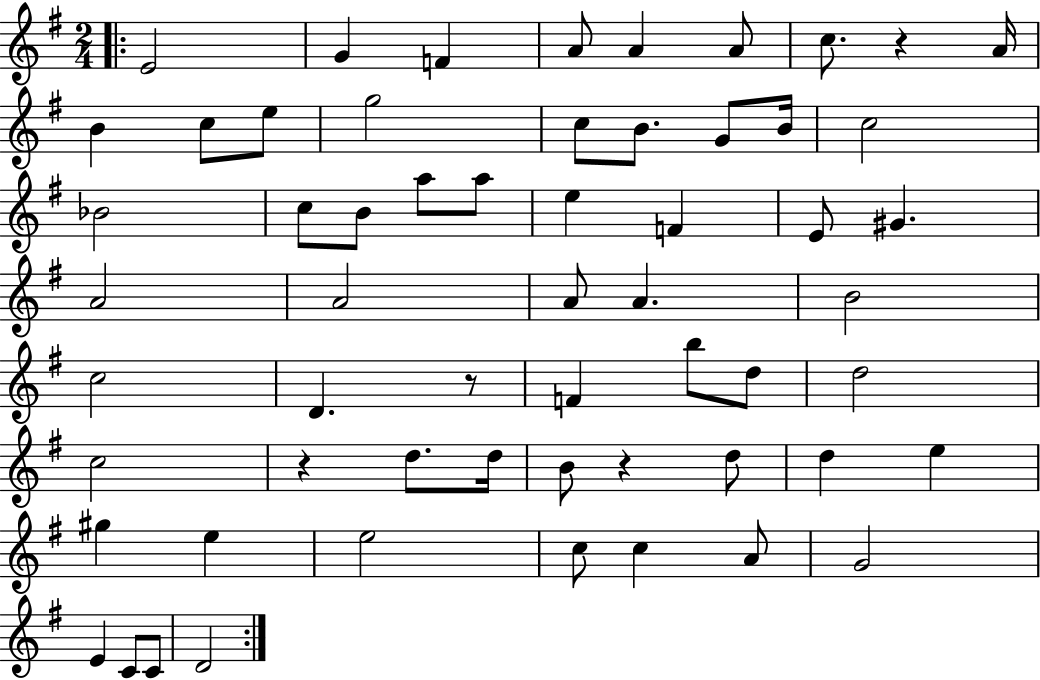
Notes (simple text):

E4/h G4/q F4/q A4/e A4/q A4/e C5/e. R/q A4/s B4/q C5/e E5/e G5/h C5/e B4/e. G4/e B4/s C5/h Bb4/h C5/e B4/e A5/e A5/e E5/q F4/q E4/e G#4/q. A4/h A4/h A4/e A4/q. B4/h C5/h D4/q. R/e F4/q B5/e D5/e D5/h C5/h R/q D5/e. D5/s B4/e R/q D5/e D5/q E5/q G#5/q E5/q E5/h C5/e C5/q A4/e G4/h E4/q C4/e C4/e D4/h